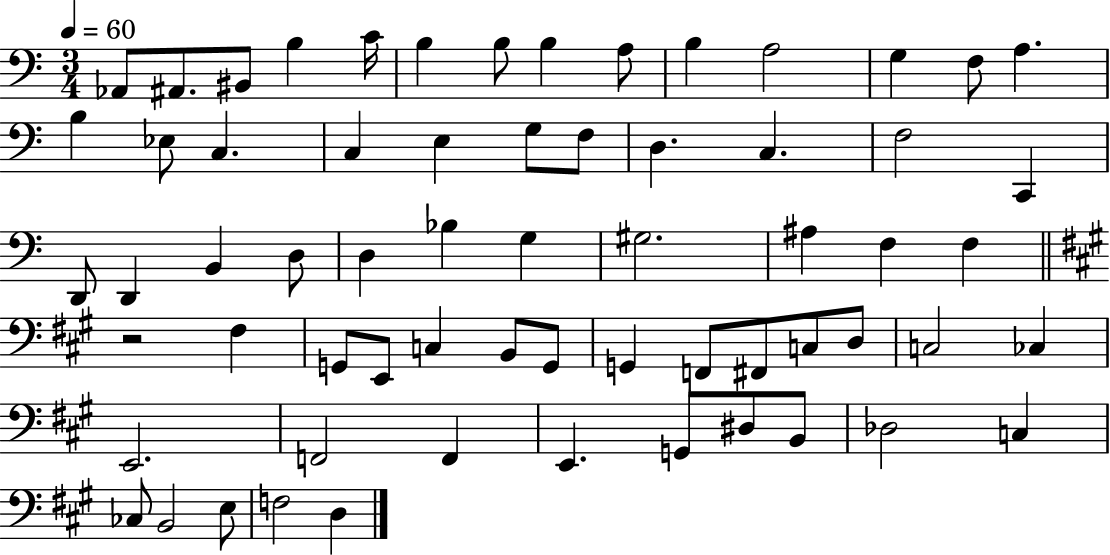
Ab2/e A#2/e. B#2/e B3/q C4/s B3/q B3/e B3/q A3/e B3/q A3/h G3/q F3/e A3/q. B3/q Eb3/e C3/q. C3/q E3/q G3/e F3/e D3/q. C3/q. F3/h C2/q D2/e D2/q B2/q D3/e D3/q Bb3/q G3/q G#3/h. A#3/q F3/q F3/q R/h F#3/q G2/e E2/e C3/q B2/e G2/e G2/q F2/e F#2/e C3/e D3/e C3/h Cb3/q E2/h. F2/h F2/q E2/q. G2/e D#3/e B2/e Db3/h C3/q Cb3/e B2/h E3/e F3/h D3/q